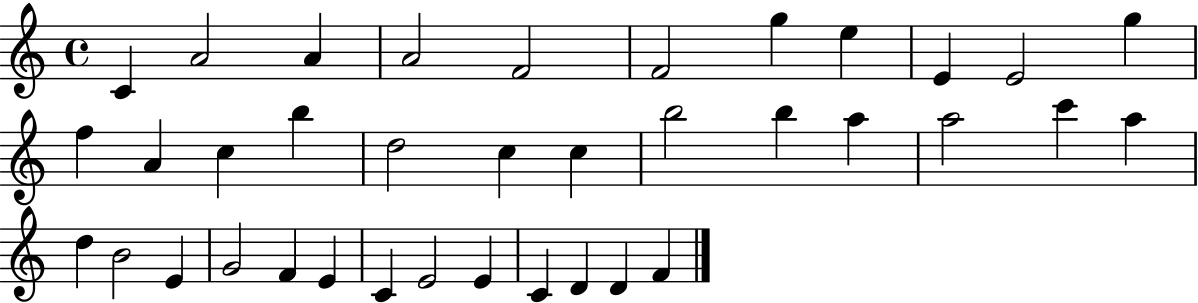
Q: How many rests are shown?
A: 0